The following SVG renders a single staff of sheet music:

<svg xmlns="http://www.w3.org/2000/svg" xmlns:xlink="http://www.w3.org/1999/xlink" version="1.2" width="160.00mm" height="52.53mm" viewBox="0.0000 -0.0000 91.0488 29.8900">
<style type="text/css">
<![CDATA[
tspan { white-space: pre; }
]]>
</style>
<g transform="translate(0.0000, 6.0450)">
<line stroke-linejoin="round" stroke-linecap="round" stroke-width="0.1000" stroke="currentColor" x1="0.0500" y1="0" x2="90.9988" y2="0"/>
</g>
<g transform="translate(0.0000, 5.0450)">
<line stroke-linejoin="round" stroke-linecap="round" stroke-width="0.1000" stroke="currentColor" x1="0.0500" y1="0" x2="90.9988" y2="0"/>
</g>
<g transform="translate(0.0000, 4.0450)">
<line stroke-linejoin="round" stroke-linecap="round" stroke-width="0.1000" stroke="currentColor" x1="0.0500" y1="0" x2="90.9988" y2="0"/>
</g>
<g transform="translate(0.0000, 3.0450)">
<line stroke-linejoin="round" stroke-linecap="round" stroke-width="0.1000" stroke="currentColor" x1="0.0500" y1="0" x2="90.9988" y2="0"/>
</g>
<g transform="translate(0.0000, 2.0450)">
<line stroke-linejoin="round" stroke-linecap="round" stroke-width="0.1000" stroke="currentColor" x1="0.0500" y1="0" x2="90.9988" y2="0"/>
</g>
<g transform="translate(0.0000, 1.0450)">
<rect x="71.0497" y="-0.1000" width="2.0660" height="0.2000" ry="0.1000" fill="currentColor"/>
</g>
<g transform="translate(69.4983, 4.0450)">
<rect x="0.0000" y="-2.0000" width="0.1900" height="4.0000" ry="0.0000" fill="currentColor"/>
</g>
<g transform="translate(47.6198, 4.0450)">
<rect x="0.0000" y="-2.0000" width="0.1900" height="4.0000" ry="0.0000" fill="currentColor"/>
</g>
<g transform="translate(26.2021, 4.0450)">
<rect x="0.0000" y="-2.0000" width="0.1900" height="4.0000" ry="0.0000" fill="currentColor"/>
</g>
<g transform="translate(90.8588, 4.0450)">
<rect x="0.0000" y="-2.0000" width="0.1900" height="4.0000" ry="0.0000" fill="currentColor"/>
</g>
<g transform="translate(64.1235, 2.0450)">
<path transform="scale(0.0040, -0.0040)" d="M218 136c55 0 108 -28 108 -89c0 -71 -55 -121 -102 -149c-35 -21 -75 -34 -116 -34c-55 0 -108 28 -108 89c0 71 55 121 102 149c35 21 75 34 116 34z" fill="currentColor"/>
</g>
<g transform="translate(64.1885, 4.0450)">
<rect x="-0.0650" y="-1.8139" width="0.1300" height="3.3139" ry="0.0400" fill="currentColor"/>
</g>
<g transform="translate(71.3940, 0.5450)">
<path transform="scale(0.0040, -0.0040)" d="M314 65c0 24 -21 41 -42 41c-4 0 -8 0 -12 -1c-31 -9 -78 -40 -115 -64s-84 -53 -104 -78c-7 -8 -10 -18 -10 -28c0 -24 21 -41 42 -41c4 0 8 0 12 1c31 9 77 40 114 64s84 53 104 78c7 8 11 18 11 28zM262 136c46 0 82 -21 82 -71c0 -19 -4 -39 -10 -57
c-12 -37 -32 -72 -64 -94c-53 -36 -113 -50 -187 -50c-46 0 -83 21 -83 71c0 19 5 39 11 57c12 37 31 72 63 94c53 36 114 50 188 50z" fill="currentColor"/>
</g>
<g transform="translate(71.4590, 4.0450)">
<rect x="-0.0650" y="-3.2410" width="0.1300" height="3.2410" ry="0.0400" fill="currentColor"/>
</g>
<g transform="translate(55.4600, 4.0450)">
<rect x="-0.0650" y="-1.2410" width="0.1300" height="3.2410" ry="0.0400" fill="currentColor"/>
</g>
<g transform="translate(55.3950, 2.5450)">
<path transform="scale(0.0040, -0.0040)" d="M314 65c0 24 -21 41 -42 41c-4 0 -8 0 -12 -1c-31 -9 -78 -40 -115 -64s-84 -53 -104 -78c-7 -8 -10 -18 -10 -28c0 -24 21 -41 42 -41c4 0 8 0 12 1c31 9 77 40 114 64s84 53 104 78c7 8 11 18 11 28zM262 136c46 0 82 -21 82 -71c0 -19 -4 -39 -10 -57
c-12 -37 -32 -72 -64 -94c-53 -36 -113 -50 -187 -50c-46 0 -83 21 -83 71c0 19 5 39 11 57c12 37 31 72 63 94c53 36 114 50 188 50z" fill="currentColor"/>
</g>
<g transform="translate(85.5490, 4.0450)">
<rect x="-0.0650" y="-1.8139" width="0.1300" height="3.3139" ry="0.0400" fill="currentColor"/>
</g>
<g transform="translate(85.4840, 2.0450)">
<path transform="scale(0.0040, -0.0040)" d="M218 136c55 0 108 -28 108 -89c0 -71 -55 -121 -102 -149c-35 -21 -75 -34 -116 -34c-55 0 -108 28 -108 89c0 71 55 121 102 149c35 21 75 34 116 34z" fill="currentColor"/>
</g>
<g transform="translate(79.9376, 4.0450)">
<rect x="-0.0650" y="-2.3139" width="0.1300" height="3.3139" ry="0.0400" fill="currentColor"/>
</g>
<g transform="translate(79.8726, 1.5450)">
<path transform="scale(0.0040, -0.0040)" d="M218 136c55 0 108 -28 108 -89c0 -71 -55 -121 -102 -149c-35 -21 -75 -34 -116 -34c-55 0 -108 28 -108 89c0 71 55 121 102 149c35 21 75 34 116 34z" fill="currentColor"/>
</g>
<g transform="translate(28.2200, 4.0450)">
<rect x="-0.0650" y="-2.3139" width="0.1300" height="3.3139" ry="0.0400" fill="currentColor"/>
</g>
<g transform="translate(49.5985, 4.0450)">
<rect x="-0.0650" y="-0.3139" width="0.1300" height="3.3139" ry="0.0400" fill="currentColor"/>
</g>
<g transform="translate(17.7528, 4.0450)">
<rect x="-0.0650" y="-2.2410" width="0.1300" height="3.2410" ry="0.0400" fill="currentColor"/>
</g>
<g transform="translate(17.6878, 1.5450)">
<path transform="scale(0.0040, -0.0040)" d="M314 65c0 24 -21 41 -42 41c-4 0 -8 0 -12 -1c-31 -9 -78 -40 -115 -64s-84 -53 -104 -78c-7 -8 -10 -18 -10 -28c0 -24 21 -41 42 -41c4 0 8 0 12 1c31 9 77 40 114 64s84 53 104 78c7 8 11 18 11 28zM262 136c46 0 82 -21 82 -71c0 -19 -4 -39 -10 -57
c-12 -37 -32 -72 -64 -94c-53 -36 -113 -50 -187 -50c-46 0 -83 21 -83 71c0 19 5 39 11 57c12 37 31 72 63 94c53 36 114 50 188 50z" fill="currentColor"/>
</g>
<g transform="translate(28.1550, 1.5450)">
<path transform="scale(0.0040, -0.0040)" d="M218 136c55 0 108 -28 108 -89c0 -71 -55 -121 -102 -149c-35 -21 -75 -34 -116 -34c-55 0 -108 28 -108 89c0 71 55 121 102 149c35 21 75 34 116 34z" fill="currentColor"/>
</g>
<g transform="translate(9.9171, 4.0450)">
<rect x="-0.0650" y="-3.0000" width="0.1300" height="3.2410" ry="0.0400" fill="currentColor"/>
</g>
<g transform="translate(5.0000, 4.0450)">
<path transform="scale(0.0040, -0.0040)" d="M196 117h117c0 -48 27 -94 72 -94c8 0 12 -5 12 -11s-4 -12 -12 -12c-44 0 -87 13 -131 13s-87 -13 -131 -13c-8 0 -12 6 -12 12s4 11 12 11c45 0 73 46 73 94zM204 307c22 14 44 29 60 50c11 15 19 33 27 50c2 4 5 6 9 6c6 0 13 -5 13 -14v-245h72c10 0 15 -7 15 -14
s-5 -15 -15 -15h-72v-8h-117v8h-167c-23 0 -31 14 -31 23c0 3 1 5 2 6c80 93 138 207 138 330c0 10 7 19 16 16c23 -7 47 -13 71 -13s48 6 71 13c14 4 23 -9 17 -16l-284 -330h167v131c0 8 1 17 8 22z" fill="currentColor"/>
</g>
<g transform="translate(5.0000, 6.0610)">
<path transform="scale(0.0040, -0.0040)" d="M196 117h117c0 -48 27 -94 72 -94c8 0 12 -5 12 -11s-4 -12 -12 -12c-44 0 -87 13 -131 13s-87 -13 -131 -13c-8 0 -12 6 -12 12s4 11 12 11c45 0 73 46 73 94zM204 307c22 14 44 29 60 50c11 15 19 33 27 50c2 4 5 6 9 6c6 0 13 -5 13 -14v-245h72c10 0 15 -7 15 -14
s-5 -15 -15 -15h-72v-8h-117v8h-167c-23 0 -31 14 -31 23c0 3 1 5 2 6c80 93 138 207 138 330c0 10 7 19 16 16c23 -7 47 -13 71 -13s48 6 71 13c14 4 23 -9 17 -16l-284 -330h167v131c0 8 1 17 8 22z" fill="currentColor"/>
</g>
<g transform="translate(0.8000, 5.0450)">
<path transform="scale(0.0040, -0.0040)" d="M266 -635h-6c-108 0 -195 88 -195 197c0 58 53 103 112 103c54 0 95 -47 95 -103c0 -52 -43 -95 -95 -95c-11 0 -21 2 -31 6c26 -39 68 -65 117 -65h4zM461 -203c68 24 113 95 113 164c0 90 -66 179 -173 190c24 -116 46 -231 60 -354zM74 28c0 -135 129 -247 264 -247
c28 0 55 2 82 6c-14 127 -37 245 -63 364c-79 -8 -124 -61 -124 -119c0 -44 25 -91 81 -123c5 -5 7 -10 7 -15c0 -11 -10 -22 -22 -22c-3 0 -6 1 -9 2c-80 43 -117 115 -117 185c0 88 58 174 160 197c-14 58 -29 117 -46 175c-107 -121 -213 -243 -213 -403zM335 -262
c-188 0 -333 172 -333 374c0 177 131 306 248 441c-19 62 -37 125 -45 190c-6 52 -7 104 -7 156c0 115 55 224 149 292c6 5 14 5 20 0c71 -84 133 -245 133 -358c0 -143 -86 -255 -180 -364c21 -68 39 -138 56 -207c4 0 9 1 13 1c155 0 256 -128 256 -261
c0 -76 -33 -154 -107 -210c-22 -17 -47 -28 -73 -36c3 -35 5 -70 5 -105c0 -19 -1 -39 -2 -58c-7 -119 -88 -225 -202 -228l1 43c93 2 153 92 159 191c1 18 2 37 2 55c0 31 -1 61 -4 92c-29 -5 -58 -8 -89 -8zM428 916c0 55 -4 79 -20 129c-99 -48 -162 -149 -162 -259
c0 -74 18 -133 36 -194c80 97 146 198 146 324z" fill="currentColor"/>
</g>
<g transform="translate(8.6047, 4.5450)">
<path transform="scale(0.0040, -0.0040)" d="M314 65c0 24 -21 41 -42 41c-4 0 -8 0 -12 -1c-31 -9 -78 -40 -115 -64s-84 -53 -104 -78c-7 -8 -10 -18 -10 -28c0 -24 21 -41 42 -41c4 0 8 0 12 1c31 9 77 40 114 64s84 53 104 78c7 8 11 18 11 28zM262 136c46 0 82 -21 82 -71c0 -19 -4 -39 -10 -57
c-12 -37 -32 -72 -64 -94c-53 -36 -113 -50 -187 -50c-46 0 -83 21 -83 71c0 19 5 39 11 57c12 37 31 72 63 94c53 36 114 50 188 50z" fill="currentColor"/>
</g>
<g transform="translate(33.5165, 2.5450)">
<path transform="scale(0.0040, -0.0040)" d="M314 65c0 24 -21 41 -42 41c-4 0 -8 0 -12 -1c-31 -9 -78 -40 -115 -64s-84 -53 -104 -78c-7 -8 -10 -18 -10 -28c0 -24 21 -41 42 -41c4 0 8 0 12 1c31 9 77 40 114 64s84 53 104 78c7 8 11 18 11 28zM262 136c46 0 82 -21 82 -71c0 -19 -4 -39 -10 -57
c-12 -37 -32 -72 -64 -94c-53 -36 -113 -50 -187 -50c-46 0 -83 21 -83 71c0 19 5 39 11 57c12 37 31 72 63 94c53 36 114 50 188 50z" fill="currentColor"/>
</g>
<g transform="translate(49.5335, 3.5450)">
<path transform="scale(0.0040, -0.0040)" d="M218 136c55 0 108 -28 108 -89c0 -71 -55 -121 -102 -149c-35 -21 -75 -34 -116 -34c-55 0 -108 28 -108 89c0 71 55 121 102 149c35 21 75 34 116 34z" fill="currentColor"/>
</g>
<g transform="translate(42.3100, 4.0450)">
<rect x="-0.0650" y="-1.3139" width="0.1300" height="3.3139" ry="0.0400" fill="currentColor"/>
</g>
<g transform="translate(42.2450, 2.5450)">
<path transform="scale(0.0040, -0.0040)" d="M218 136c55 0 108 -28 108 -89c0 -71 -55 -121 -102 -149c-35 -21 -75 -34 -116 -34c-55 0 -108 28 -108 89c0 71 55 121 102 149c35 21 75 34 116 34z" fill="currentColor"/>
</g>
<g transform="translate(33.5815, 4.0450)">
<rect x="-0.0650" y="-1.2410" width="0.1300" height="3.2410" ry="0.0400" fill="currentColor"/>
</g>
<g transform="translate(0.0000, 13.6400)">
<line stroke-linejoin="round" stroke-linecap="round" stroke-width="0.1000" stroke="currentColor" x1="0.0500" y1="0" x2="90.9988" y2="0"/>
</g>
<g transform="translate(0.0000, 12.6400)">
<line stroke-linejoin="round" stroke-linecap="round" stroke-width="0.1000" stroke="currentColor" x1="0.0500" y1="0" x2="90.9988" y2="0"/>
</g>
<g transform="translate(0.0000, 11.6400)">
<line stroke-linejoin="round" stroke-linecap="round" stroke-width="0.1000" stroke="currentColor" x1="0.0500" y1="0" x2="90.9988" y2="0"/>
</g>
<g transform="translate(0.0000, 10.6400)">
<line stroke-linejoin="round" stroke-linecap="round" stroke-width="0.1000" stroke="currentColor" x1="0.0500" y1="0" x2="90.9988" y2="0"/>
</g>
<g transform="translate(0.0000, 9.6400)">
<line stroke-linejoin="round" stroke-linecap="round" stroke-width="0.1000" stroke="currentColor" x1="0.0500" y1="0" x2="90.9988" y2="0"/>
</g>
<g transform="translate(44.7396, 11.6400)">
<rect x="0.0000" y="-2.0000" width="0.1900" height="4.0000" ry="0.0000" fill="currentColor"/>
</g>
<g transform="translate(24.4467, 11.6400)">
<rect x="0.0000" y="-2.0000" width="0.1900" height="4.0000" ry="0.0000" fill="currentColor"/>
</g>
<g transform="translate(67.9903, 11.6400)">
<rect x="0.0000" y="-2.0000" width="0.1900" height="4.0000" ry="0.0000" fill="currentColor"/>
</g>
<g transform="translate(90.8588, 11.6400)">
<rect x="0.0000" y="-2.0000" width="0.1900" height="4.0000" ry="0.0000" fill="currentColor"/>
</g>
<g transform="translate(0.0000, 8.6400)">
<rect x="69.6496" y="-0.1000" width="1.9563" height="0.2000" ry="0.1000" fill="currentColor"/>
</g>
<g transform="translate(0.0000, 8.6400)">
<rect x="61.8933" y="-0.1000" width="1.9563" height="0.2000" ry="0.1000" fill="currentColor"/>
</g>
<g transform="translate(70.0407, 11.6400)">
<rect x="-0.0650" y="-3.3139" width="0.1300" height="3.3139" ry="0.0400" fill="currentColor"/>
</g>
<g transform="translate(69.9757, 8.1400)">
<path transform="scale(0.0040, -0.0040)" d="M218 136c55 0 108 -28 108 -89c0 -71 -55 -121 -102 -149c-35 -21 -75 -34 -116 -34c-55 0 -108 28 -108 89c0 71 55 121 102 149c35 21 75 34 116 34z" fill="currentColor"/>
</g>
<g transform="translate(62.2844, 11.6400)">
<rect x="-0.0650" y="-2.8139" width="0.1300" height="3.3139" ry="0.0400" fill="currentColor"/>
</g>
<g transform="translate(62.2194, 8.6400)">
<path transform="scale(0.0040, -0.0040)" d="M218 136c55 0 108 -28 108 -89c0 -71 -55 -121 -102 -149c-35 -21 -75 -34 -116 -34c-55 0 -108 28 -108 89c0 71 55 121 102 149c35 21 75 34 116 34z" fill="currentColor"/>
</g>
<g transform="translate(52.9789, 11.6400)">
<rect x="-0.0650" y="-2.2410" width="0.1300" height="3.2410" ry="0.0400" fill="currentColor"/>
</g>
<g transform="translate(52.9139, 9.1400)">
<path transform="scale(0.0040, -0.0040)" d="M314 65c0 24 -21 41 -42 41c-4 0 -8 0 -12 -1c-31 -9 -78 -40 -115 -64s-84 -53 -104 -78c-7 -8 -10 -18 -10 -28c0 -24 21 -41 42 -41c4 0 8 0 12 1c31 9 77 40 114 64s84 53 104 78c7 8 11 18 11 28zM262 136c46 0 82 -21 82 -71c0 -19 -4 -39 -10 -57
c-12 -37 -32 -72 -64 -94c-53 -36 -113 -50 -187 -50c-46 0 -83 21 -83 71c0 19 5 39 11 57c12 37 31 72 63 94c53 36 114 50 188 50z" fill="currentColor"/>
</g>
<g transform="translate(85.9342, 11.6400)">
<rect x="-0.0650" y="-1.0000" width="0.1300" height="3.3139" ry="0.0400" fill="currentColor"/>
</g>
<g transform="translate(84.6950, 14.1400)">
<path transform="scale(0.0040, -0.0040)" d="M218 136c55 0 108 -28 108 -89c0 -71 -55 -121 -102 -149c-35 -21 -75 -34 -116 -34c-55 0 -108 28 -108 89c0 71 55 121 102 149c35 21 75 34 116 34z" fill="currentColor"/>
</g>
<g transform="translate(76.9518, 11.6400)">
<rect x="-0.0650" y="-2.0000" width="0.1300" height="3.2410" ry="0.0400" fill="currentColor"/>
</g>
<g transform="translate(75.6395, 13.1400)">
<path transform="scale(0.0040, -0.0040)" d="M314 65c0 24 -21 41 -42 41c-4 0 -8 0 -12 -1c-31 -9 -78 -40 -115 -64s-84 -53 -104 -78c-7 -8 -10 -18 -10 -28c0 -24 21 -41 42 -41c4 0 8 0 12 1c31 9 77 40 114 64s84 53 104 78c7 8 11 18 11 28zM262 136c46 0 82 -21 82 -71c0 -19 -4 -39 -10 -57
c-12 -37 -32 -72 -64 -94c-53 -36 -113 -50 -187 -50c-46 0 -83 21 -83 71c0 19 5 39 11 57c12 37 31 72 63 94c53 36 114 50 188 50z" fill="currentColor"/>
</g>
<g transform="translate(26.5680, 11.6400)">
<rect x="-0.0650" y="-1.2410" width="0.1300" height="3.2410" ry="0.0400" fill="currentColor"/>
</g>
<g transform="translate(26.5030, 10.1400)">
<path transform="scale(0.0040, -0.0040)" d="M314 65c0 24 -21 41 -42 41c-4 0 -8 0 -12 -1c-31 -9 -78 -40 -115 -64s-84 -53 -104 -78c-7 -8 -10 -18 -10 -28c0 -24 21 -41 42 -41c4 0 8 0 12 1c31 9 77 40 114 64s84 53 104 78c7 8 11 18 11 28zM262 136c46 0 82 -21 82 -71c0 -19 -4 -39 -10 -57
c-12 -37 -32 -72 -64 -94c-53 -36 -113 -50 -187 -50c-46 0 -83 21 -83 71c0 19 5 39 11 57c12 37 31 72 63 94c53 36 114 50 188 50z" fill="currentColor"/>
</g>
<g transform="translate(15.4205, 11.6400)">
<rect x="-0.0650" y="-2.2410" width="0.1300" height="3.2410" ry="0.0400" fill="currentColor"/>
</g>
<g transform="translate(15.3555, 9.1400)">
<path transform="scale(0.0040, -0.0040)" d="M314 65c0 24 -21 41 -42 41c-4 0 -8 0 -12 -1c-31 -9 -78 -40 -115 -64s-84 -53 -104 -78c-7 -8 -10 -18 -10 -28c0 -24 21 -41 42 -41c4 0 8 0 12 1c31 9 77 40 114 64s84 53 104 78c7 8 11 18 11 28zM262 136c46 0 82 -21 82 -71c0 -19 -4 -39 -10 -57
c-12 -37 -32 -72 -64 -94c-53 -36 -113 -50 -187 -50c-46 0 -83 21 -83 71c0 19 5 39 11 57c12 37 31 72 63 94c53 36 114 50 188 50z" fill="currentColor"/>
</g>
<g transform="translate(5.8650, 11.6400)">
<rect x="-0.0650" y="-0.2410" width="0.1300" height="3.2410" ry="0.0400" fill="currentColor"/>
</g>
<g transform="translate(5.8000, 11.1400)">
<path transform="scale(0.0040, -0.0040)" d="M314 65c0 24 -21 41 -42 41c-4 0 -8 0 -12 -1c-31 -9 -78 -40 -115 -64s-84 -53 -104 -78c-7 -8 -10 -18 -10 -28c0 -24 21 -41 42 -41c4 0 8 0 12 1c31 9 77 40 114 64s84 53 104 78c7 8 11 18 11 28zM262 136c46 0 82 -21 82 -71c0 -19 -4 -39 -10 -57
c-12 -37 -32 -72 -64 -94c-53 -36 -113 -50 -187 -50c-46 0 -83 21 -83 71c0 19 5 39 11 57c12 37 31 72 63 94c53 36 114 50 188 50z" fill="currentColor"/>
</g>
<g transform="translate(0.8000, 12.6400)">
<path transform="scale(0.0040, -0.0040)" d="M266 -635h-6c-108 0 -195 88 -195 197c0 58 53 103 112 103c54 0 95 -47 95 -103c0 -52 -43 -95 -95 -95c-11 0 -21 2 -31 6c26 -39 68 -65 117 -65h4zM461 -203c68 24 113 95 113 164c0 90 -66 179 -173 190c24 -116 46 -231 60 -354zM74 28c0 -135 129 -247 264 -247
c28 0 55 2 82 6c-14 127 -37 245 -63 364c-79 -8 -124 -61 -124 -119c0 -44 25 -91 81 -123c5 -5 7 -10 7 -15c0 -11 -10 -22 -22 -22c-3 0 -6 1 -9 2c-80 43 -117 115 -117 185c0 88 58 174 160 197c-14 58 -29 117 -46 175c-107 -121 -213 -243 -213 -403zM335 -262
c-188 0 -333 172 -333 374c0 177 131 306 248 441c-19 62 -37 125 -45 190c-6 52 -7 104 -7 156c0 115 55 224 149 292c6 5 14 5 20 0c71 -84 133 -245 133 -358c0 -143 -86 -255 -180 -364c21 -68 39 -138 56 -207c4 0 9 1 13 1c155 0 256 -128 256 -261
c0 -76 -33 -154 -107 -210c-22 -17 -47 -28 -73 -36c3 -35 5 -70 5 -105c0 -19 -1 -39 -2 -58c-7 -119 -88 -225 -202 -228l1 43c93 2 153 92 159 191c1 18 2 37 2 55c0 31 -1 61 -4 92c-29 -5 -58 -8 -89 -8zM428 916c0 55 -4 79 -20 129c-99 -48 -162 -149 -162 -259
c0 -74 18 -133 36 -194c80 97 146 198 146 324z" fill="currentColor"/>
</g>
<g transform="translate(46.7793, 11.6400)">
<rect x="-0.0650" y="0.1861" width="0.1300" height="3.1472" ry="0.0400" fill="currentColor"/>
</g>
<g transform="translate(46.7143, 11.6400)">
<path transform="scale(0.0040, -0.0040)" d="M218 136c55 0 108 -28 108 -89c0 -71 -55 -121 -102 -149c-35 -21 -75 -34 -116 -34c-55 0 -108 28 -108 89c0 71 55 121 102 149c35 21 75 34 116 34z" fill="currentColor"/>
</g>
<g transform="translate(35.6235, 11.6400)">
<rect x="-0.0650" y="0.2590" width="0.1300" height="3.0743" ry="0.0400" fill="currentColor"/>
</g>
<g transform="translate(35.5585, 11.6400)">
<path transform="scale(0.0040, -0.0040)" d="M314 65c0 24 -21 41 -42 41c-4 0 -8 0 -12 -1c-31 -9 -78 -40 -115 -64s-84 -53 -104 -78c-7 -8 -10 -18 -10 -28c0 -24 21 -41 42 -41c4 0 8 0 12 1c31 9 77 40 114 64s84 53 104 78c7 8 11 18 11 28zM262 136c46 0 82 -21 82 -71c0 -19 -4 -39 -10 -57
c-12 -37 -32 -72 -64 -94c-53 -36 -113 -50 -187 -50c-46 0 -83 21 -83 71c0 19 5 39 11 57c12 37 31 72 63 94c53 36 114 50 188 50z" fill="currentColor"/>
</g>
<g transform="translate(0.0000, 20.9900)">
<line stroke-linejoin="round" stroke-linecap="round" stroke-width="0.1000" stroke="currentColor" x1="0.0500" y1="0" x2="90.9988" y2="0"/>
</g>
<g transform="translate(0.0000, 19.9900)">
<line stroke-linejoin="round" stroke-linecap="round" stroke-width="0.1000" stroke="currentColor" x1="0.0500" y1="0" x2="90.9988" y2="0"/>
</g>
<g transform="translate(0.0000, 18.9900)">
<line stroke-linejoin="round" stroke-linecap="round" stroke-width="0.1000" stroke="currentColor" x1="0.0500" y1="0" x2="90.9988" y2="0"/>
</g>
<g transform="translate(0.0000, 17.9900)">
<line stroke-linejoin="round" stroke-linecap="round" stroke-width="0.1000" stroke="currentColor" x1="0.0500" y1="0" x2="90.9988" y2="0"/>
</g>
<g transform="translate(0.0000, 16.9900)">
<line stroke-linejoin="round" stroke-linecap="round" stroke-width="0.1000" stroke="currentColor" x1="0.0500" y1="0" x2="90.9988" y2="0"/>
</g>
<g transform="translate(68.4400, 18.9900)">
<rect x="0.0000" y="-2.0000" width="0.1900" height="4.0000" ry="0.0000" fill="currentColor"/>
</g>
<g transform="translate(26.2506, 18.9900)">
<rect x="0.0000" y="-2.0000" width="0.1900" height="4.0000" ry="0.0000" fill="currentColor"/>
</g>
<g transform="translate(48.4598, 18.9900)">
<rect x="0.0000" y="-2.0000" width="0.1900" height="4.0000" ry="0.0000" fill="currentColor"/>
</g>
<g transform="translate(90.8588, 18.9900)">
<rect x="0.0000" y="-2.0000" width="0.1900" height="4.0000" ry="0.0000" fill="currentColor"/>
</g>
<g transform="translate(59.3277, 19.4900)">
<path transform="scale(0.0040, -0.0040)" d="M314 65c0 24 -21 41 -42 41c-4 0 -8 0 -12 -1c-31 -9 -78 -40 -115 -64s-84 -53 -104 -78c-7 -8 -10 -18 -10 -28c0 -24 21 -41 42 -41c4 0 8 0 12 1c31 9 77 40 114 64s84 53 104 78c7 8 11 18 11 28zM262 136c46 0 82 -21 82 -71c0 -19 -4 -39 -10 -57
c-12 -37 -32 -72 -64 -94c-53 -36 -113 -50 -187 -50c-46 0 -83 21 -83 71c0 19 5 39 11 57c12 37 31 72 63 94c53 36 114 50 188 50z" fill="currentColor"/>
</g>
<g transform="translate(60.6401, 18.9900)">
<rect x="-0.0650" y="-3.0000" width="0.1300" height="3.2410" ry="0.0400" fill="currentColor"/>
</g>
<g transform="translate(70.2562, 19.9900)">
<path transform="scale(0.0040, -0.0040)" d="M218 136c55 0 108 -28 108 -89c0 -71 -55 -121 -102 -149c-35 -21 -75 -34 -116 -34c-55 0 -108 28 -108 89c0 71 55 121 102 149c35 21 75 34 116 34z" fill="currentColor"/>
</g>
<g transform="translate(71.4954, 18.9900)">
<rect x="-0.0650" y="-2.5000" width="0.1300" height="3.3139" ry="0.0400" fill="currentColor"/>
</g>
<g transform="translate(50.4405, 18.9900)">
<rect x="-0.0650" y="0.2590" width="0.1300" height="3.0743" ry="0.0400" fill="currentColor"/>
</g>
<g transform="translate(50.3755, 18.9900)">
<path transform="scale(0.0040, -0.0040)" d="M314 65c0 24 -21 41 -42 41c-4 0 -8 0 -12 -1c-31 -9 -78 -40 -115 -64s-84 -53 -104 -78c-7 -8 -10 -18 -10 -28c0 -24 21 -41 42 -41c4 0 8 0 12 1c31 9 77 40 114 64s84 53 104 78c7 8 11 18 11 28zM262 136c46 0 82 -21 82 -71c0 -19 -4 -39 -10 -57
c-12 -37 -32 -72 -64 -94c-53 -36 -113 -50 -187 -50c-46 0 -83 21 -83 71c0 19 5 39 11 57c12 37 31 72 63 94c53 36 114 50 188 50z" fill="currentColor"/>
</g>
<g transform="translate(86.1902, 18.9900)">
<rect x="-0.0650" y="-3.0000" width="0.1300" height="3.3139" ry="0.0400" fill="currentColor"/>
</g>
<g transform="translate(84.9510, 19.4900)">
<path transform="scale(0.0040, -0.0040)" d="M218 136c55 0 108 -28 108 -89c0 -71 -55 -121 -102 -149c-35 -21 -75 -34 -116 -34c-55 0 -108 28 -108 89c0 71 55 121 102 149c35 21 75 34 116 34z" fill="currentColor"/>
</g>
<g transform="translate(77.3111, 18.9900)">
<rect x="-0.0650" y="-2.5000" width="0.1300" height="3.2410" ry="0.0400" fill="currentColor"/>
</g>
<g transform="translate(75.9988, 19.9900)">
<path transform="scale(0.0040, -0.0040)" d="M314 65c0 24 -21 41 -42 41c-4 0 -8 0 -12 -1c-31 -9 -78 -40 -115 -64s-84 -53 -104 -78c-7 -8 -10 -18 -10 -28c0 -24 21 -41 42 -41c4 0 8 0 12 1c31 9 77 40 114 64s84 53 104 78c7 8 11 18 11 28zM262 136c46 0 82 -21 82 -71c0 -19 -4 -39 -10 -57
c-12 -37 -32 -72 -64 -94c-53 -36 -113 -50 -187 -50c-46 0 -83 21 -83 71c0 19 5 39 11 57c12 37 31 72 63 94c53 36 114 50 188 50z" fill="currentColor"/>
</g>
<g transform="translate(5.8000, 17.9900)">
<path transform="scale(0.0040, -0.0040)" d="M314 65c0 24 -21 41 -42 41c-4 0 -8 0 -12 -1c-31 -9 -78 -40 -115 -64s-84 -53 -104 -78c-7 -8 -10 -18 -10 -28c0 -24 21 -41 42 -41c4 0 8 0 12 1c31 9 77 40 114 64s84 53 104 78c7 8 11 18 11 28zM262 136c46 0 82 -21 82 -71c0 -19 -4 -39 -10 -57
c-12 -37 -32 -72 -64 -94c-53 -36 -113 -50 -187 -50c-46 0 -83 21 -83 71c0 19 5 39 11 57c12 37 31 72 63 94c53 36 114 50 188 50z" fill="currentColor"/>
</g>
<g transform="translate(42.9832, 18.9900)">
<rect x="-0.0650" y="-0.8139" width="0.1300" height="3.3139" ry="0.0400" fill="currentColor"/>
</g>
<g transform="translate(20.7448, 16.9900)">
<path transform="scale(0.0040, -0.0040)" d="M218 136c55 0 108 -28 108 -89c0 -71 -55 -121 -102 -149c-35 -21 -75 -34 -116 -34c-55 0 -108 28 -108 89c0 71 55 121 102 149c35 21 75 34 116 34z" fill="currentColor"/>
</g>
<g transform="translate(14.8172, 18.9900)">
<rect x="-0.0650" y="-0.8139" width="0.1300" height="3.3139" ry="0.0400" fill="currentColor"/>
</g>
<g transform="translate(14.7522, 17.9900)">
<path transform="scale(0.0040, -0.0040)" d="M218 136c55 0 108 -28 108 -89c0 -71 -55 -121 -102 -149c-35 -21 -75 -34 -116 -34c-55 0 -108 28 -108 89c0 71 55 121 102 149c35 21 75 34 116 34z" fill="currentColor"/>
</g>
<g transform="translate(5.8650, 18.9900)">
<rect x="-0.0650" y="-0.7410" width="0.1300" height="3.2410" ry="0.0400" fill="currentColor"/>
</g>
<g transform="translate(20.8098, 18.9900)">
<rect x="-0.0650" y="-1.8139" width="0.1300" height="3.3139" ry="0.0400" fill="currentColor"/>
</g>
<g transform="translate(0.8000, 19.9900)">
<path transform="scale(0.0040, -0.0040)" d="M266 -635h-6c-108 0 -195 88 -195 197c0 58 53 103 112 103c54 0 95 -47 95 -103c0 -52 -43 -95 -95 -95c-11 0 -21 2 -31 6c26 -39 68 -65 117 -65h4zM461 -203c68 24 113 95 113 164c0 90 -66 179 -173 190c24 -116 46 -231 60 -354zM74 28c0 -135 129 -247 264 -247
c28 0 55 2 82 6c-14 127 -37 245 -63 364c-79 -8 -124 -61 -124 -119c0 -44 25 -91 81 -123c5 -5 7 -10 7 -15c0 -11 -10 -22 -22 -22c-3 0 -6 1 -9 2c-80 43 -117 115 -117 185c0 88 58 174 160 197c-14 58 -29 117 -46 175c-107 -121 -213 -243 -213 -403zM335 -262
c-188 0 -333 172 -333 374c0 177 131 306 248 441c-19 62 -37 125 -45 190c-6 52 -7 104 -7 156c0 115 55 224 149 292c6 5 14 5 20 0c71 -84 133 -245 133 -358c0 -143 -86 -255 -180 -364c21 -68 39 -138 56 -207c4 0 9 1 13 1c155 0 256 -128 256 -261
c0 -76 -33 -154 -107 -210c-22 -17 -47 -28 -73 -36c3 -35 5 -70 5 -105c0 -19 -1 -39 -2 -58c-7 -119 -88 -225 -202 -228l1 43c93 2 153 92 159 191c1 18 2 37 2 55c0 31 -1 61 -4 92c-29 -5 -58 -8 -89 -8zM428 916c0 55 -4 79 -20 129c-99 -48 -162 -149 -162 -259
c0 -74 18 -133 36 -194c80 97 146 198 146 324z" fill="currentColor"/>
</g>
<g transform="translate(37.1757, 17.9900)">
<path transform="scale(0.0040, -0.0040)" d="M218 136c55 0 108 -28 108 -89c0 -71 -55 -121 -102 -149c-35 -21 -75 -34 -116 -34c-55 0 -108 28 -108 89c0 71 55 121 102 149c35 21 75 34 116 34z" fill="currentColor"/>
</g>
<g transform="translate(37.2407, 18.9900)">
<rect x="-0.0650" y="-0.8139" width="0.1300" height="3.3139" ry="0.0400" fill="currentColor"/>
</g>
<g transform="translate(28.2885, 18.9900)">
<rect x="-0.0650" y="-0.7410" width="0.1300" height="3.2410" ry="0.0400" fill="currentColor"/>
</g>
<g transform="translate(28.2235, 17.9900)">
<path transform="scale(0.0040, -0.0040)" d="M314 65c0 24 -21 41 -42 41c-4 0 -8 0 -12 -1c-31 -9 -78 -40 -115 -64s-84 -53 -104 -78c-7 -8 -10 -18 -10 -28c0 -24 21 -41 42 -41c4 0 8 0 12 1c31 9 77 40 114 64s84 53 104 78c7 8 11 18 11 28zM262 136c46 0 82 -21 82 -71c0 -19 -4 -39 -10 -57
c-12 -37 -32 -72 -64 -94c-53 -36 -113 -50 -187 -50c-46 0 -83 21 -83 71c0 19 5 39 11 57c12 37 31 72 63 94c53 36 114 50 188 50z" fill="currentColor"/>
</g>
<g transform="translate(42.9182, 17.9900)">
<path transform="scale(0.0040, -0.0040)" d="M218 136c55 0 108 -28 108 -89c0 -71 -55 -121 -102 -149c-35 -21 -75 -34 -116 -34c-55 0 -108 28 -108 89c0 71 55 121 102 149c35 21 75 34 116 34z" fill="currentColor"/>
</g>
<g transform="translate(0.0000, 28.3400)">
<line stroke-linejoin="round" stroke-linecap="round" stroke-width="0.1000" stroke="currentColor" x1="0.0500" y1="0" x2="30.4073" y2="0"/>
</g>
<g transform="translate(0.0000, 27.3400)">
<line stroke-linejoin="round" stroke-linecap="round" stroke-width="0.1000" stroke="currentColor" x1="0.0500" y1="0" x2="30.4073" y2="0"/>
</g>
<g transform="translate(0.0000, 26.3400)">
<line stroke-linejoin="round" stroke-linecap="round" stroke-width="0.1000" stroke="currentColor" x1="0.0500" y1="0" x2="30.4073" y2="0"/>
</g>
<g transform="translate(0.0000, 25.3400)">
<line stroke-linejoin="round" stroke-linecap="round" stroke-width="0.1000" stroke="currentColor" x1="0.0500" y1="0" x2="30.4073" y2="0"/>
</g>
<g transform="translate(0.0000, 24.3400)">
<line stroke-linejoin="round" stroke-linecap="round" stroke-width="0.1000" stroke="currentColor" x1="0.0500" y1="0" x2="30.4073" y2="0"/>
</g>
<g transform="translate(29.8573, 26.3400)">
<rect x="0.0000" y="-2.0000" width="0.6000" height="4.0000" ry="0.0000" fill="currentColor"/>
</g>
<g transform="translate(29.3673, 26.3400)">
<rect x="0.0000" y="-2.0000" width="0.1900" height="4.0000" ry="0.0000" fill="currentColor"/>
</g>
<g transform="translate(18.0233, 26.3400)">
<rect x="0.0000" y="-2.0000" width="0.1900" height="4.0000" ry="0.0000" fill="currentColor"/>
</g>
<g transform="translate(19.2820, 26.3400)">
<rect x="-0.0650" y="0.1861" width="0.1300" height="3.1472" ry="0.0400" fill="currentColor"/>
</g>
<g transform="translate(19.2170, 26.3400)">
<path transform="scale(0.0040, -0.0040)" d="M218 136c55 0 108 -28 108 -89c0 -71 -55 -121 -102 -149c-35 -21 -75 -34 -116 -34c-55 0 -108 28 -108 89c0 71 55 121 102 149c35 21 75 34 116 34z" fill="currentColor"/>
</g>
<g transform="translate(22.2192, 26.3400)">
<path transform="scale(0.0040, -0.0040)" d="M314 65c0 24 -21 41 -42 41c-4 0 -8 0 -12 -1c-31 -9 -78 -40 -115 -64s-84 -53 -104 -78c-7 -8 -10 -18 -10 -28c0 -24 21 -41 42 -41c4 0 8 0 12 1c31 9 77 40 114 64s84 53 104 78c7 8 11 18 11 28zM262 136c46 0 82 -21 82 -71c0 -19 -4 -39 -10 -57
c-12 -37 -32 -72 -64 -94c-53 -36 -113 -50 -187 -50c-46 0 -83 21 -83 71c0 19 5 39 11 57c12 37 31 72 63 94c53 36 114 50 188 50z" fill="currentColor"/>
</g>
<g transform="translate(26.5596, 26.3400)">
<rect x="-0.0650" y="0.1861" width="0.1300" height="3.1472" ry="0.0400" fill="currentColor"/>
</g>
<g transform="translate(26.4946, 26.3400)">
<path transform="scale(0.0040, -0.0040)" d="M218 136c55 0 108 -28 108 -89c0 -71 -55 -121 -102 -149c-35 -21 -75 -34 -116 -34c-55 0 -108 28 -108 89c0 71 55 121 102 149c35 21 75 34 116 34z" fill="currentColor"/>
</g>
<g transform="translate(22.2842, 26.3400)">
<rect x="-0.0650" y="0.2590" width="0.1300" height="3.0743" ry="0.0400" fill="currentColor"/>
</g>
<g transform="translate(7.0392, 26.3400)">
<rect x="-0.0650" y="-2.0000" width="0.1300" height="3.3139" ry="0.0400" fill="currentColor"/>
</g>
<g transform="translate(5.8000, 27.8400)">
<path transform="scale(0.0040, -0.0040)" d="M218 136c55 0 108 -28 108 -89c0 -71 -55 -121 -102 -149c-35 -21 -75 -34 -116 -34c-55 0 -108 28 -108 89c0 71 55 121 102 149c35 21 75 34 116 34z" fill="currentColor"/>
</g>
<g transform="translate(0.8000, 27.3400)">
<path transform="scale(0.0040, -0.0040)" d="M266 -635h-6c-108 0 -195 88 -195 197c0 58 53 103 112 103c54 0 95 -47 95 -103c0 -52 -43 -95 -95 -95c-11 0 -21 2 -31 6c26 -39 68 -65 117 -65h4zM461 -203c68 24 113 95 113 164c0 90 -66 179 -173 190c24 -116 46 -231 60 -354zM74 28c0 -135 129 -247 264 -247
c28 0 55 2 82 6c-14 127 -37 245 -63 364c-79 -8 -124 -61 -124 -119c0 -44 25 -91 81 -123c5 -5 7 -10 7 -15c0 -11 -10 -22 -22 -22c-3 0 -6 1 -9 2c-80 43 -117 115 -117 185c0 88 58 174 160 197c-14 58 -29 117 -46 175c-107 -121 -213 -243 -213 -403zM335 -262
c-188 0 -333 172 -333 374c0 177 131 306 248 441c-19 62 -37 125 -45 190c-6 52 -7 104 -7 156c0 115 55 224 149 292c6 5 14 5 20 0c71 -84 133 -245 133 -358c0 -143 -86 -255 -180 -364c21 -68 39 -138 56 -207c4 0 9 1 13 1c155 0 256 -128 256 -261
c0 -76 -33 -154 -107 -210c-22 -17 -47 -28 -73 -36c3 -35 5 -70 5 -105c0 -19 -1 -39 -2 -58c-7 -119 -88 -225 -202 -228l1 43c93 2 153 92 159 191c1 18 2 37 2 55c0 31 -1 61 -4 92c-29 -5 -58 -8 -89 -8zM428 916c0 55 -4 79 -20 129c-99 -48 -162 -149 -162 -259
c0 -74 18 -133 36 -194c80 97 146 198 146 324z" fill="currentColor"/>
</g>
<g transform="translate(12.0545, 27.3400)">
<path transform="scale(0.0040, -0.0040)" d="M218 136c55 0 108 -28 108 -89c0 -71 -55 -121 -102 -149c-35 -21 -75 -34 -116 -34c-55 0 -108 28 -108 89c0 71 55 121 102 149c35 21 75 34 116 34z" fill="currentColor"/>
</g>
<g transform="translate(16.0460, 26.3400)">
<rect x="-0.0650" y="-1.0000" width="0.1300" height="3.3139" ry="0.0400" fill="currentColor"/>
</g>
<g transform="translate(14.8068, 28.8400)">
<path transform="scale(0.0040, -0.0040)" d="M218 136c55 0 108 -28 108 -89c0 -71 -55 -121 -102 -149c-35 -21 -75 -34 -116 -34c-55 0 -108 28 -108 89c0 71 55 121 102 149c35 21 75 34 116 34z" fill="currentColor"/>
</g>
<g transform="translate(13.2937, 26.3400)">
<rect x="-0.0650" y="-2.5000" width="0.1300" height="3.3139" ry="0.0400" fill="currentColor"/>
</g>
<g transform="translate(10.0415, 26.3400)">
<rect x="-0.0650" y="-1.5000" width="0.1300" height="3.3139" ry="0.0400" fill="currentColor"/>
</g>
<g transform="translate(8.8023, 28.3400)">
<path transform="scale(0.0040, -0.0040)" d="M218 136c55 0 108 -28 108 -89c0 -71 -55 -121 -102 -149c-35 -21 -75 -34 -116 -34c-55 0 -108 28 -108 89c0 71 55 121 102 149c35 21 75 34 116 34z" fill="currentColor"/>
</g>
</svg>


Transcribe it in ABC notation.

X:1
T:
M:4/4
L:1/8
K:C
A4 g4 | g2 e4 e2 | c2 e4 f2 | b4 g2 f2 |
c4 g4 | e4 B4 | B2 g4 a2 | b2 F4 D2 |
d4 d2 f2 | d4 d2 d2 | B4 A4 | G2 G4 A2 |
F2 E2 G2 D2 | B2 B4 B2 |]